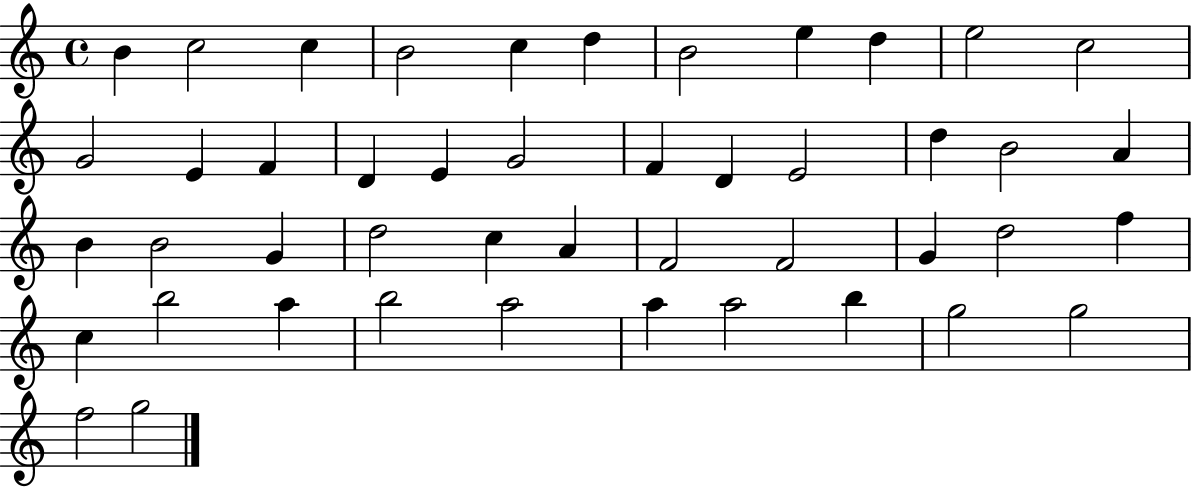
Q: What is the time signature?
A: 4/4